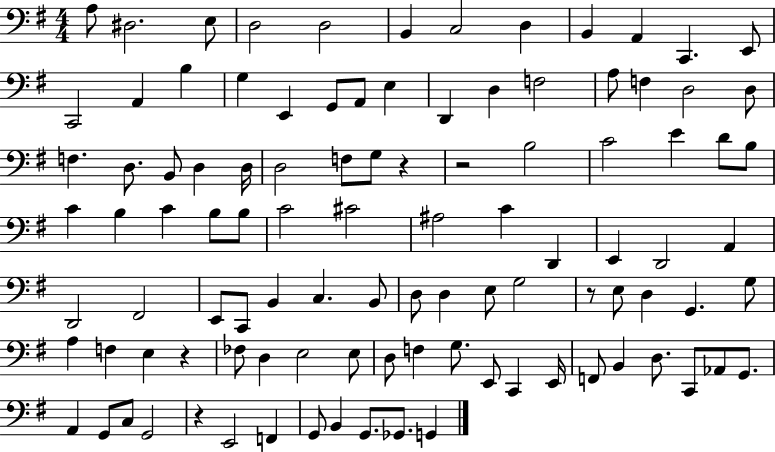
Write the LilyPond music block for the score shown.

{
  \clef bass
  \numericTimeSignature
  \time 4/4
  \key g \major
  a8 dis2. e8 | d2 d2 | b,4 c2 d4 | b,4 a,4 c,4. e,8 | \break c,2 a,4 b4 | g4 e,4 g,8 a,8 e4 | d,4 d4 f2 | a8 f4 d2 d8 | \break f4. d8. b,8 d4 d16 | d2 f8 g8 r4 | r2 b2 | c'2 e'4 d'8 b8 | \break c'4 b4 c'4 b8 b8 | c'2 cis'2 | ais2 c'4 d,4 | e,4 d,2 a,4 | \break d,2 fis,2 | e,8 c,8 b,4 c4. b,8 | d8 d4 e8 g2 | r8 e8 d4 g,4. g8 | \break a4 f4 e4 r4 | fes8 d4 e2 e8 | d8 f4 g8. e,8 c,4 e,16 | f,8 b,4 d8. c,8 aes,8 g,8. | \break a,4 g,8 c8 g,2 | r4 e,2 f,4 | g,8 b,4 g,8. ges,8. g,4 | \bar "|."
}